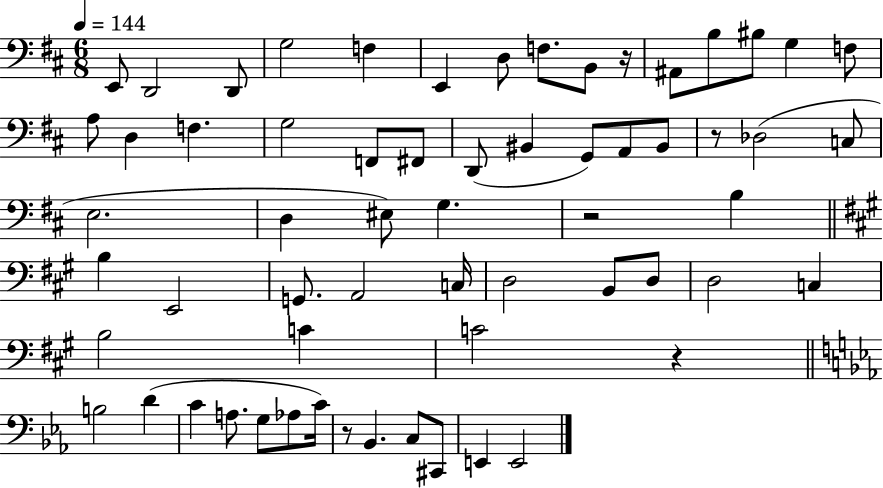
{
  \clef bass
  \numericTimeSignature
  \time 6/8
  \key d \major
  \tempo 4 = 144
  e,8 d,2 d,8 | g2 f4 | e,4 d8 f8. b,8 r16 | ais,8 b8 bis8 g4 f8 | \break a8 d4 f4. | g2 f,8 fis,8 | d,8( bis,4 g,8) a,8 bis,8 | r8 des2( c8 | \break e2. | d4 eis8) g4. | r2 b4 | \bar "||" \break \key a \major b4 e,2 | g,8. a,2 c16 | d2 b,8 d8 | d2 c4 | \break b2 c'4 | c'2 r4 | \bar "||" \break \key ees \major b2 d'4( | c'4 a8. g8 aes8 c'16) | r8 bes,4. c8 cis,8 | e,4 e,2 | \break \bar "|."
}